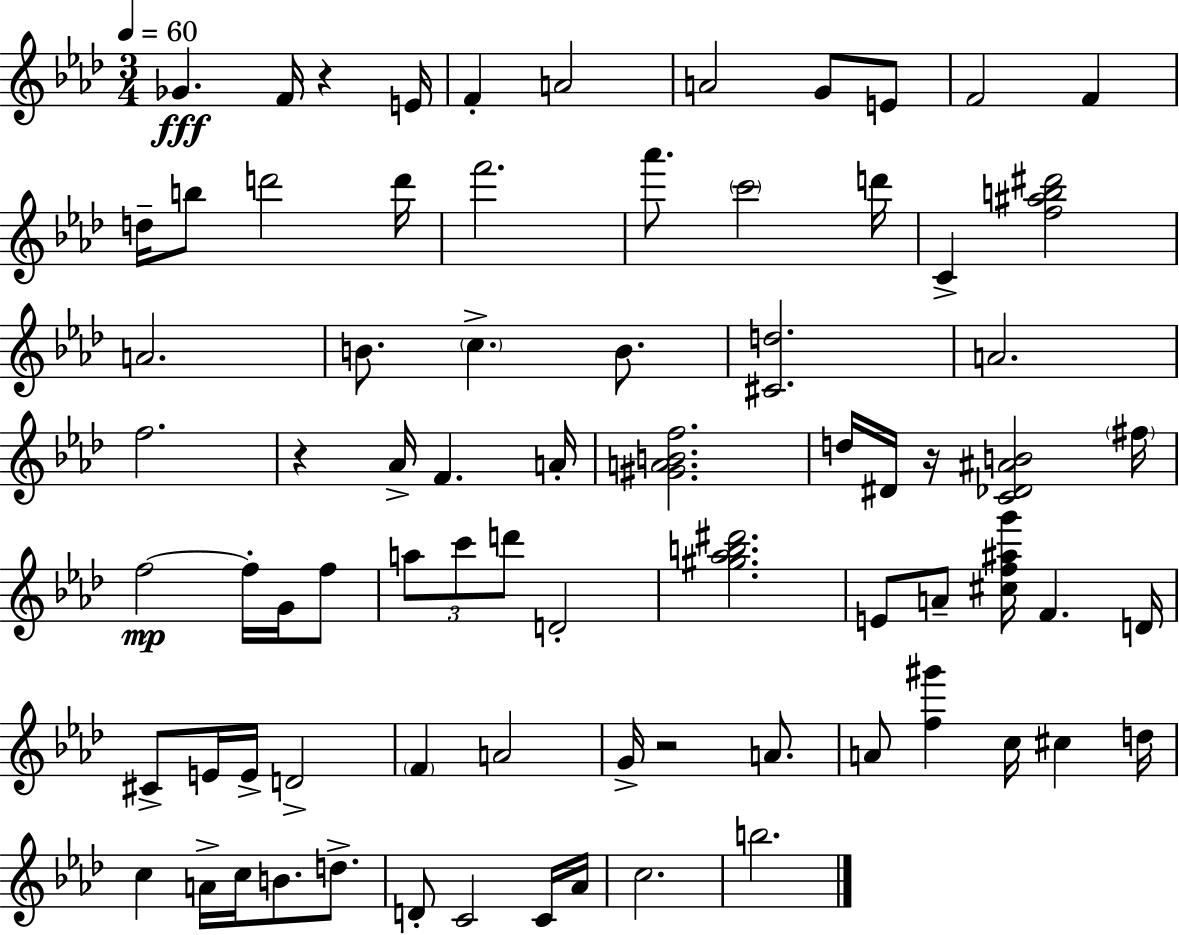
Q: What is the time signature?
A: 3/4